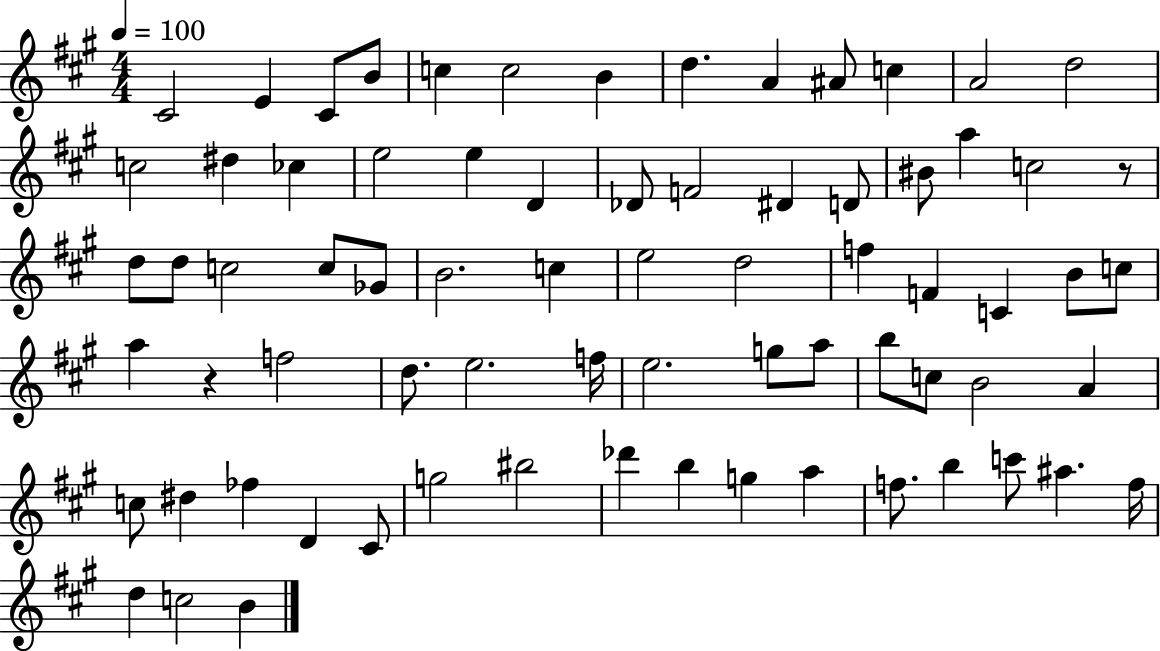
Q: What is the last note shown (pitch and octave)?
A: B4